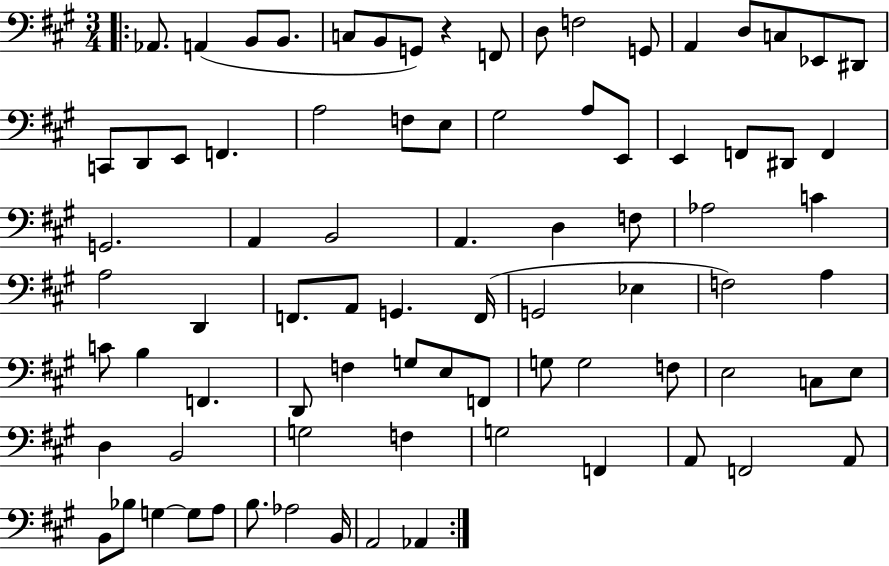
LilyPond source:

{
  \clef bass
  \numericTimeSignature
  \time 3/4
  \key a \major
  \repeat volta 2 { \bar ".|:" aes,8. a,4( b,8 b,8. | c8 b,8 g,8) r4 f,8 | d8 f2 g,8 | a,4 d8 c8 ees,8 dis,8 | \break c,8 d,8 e,8 f,4. | a2 f8 e8 | gis2 a8 e,8 | e,4 f,8 dis,8 f,4 | \break g,2. | a,4 b,2 | a,4. d4 f8 | aes2 c'4 | \break a2 d,4 | f,8. a,8 g,4. f,16( | g,2 ees4 | f2) a4 | \break c'8 b4 f,4. | d,8 f4 g8 e8 f,8 | g8 g2 f8 | e2 c8 e8 | \break d4 b,2 | g2 f4 | g2 f,4 | a,8 f,2 a,8 | \break b,8 bes8 g4~ g8 a8 | b8. aes2 b,16 | a,2 aes,4 | }
}